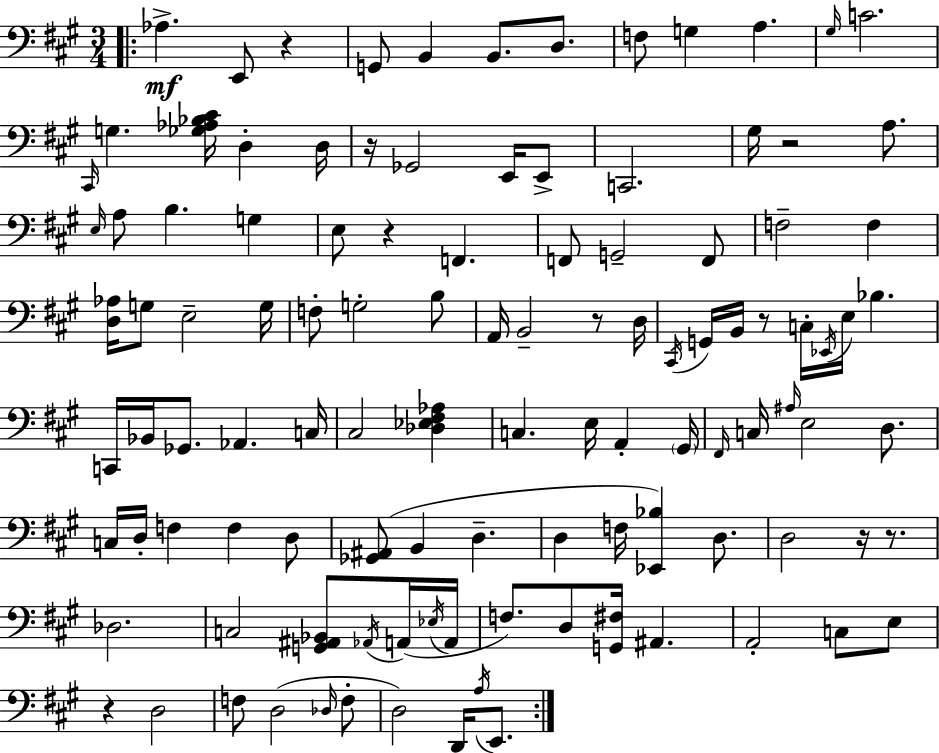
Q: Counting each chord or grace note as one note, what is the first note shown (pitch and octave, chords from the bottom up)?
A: Ab3